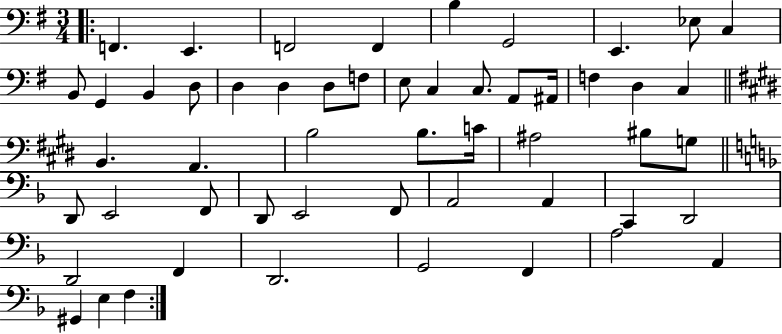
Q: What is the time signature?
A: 3/4